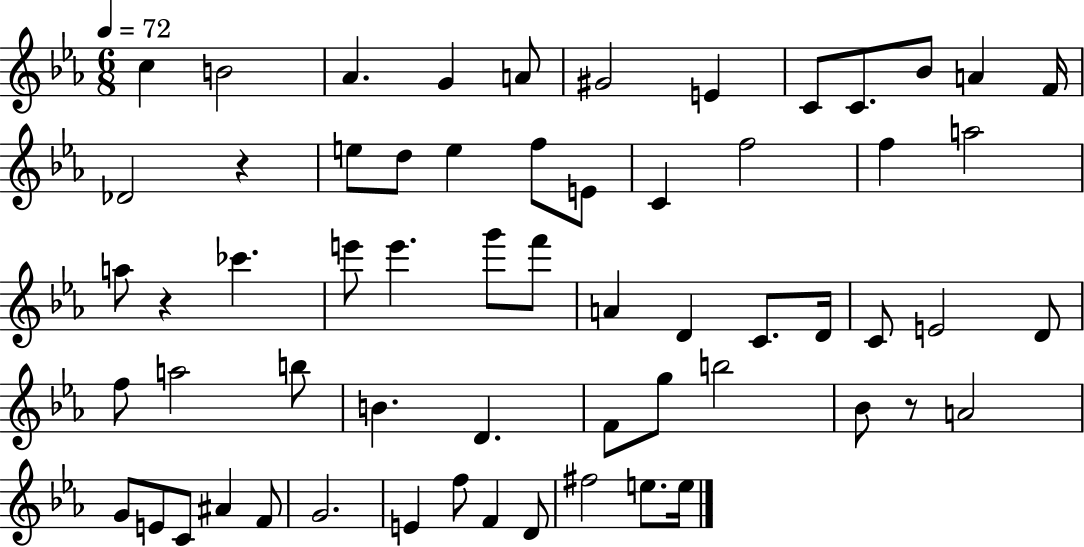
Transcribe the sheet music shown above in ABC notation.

X:1
T:
M:6/8
L:1/8
Q:1/4=72
K:Eb
c2 =B4 | A3 G2 =A | ^G4 =E2 | C C3/2 B =A2 F/2 |
_D4 z2 | =e d =e2 f =E | C2 f4 | f2 =a4 |
=a z2 _c'3 | =e' =e'3 g' f' | =A2 D2 C3/2 D/2 | C =E4 D |
f =a4 =b | =B3 D3 | F g =b4 | B z =A4 |
G =E C ^A2 F | G6 | =E2 f F2 D | ^f4 =e3/2 =e/2 |]